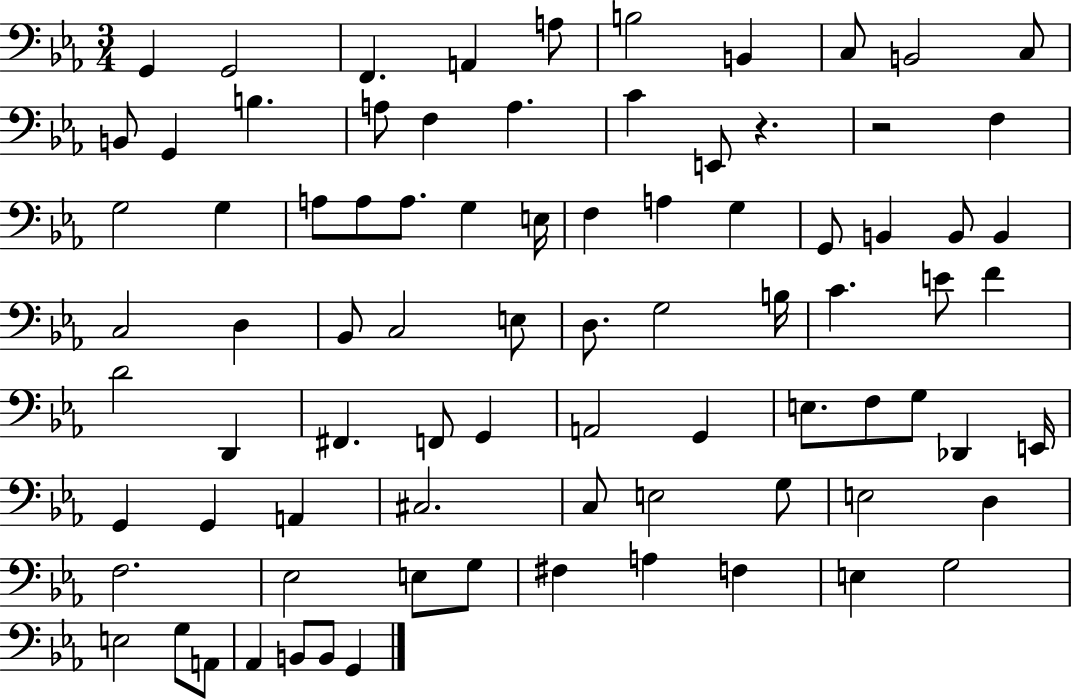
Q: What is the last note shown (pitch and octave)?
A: G2